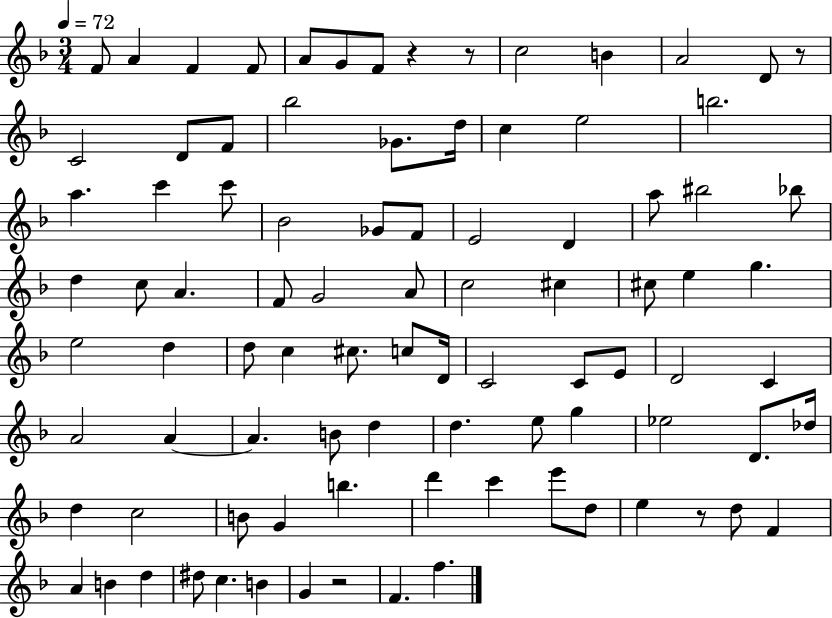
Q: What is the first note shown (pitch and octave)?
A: F4